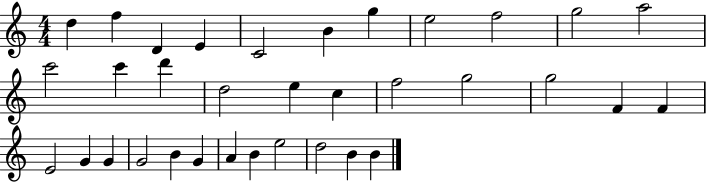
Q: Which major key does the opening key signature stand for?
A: C major